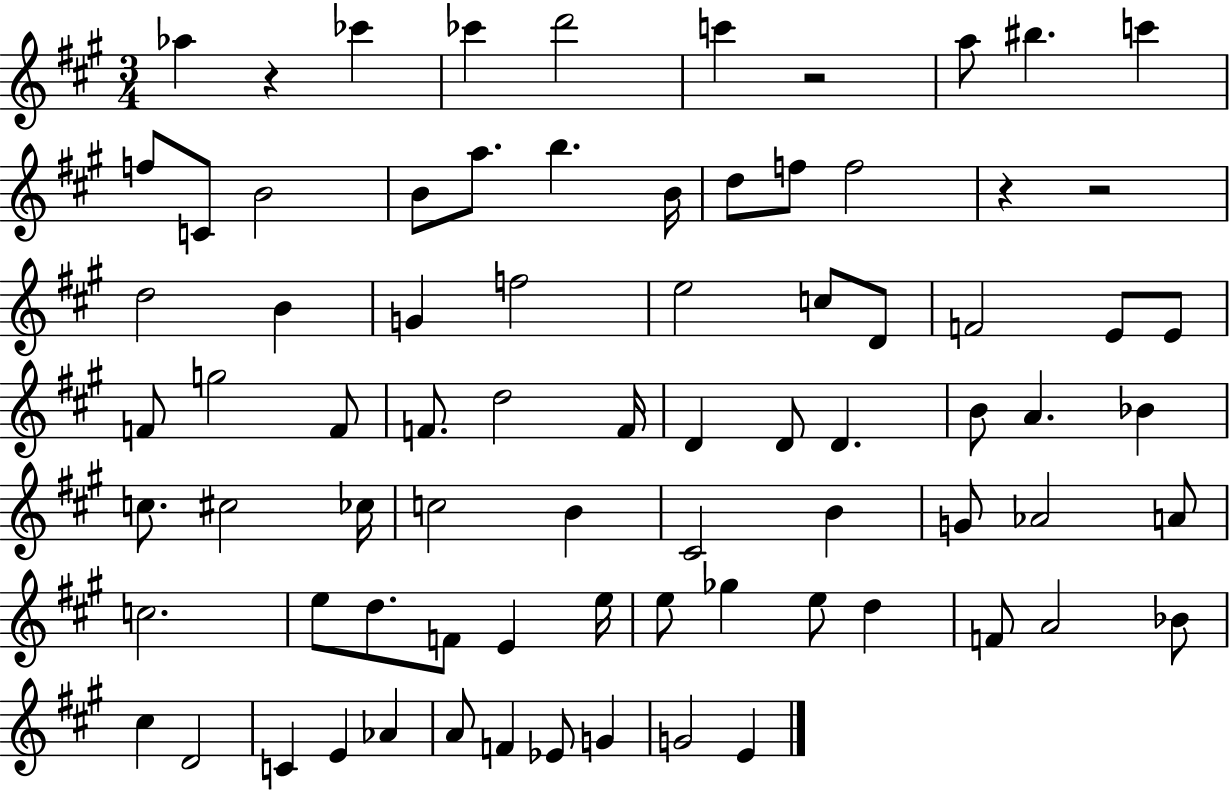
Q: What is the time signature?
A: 3/4